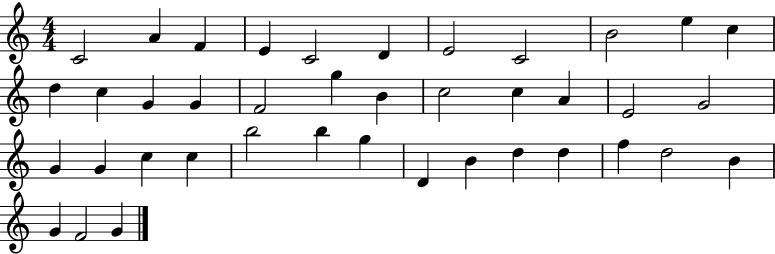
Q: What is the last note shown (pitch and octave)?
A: G4